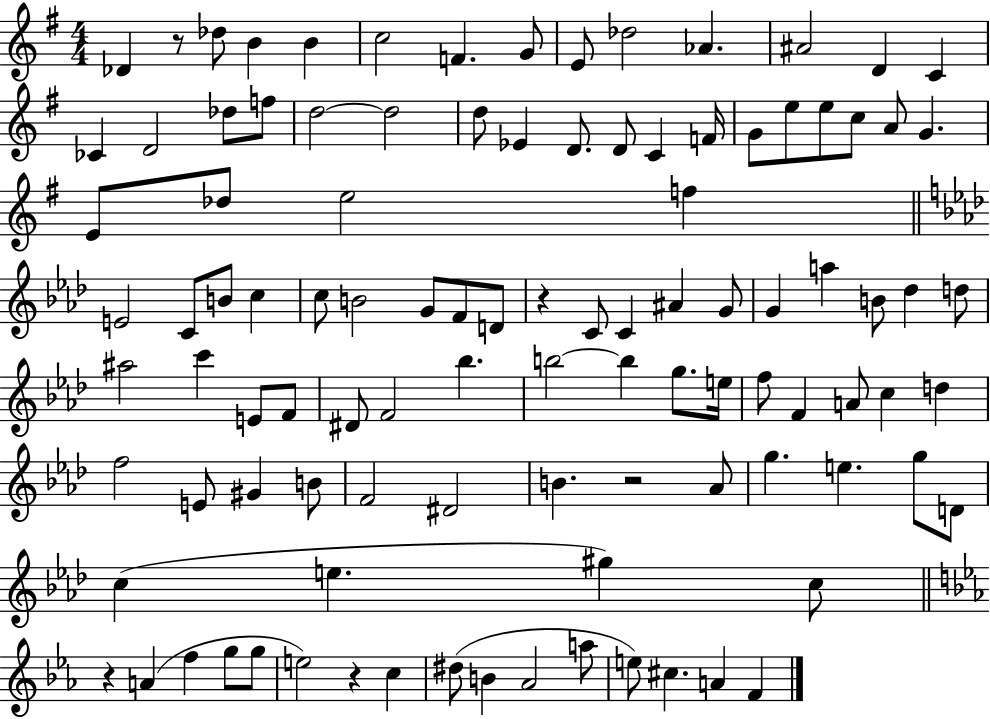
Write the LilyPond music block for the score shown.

{
  \clef treble
  \numericTimeSignature
  \time 4/4
  \key g \major
  des'4 r8 des''8 b'4 b'4 | c''2 f'4. g'8 | e'8 des''2 aes'4. | ais'2 d'4 c'4 | \break ces'4 d'2 des''8 f''8 | d''2~ d''2 | d''8 ees'4 d'8. d'8 c'4 f'16 | g'8 e''8 e''8 c''8 a'8 g'4. | \break e'8 des''8 e''2 f''4 | \bar "||" \break \key aes \major e'2 c'8 b'8 c''4 | c''8 b'2 g'8 f'8 d'8 | r4 c'8 c'4 ais'4 g'8 | g'4 a''4 b'8 des''4 d''8 | \break ais''2 c'''4 e'8 f'8 | dis'8 f'2 bes''4. | b''2~ b''4 g''8. e''16 | f''8 f'4 a'8 c''4 d''4 | \break f''2 e'8 gis'4 b'8 | f'2 dis'2 | b'4. r2 aes'8 | g''4. e''4. g''8 d'8 | \break c''4( e''4. gis''4) c''8 | \bar "||" \break \key ees \major r4 a'4( f''4 g''8 g''8 | e''2) r4 c''4 | dis''8( b'4 aes'2 a''8 | e''8) cis''4. a'4 f'4 | \break \bar "|."
}